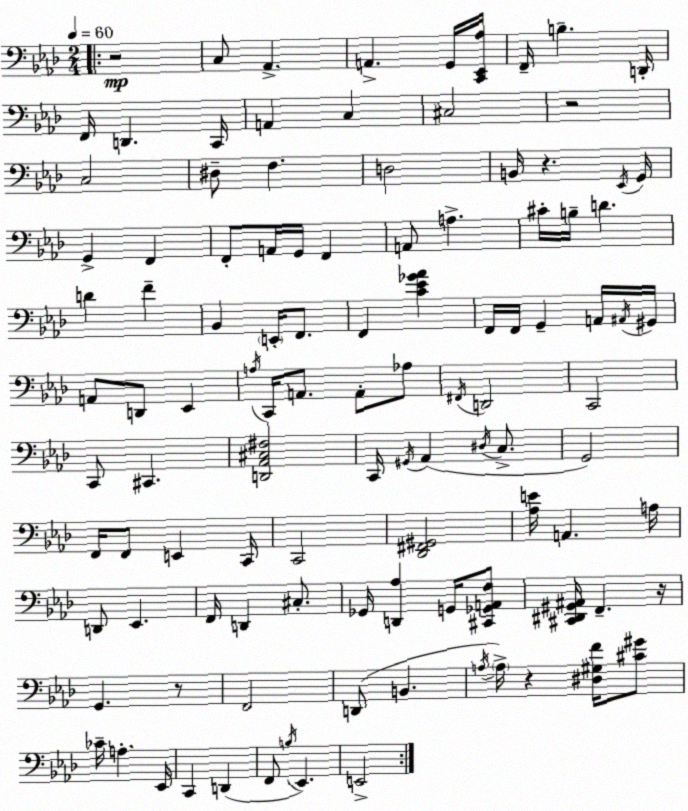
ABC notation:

X:1
T:
M:2/4
L:1/8
Q:1/4=60
K:Ab clef=bass
|: !mp!z4 | C, !accent!A,,3 | !accent!=A,,3 G,,/2 [C,,E,,_A,]/2 | !tenuto!F,,/2 !tenuto!=B,3 .=D,,/2 |
F,,/2 =D,,3 C,,/2 | =A,,2 C,2 | ^C,4 | z4 |
C,4 | !tenuto!^D, F,3 | =D,4 | =B,,/2 z3 {/E,,/2} G,,/2 |
!accent!G,,2 F,,2 | .F,, =A,,/2 G,,/2 F,,2 | =A,, !accent!=A,3 | .^C/2 !tenuto!=B,/2 =D3 |
=D2 !tenuto!F2 | B,,2 .=E,,/2 F,,3/2 | F,,2 [CE_GA]2 | F,,/2 F,,/2 !tenuto!G,,2 =A,,/2 {/^A,,/2} ^G,,/2 |
=A,, =D,, E,,2 | {/=A,/2} C,,/2 =A,,3/2 .=A,, _A, | {/^F,,/2} =D,,4 | C,,4 |
C,, ^C,,3 | [=D,,A,,^C,^F,]4 | C,,/2 {/^G,,/2} (A,,2 {/^D,/2} !accent!C,3/2 | G,,4) |
F,,/2 F,, =E,,2 C,,/2 | C,,4 | [D,,^F,,^G,,]4 | [A,=E]/2 =A,,3 =A,/2 |
=D,, E,,3 | F,,/2 =D,,2 .^C,3/2 | _G,,/2 [=D,,A,]2 =G,,/2 [^C,,_G,,=A,,F,] | [^C,,^D,,^G,,^A,,]/2 !tenuto!F,,3 z/2 |
G,,3 z | F,,4 | (=D,, =B,,3 | {/=A,/2} !accent!=A,/2) z2 [^D,^G,F]/2 [^C^G] |
!tenuto!_C/2 .=A,3 E,,/2 | C,,2 (=D,,2 | F,, {/=B,/2} E,,3) | !accent!=E,,4 :|